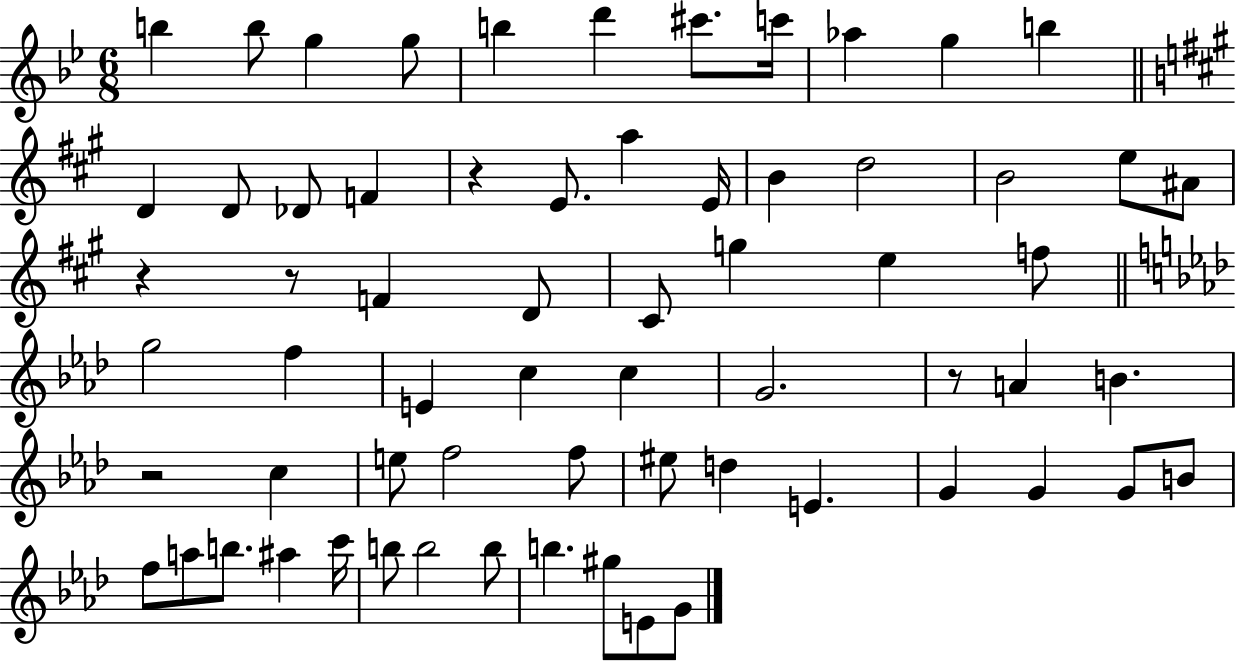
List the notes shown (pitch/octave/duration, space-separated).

B5/q B5/e G5/q G5/e B5/q D6/q C#6/e. C6/s Ab5/q G5/q B5/q D4/q D4/e Db4/e F4/q R/q E4/e. A5/q E4/s B4/q D5/h B4/h E5/e A#4/e R/q R/e F4/q D4/e C#4/e G5/q E5/q F5/e G5/h F5/q E4/q C5/q C5/q G4/h. R/e A4/q B4/q. R/h C5/q E5/e F5/h F5/e E#5/e D5/q E4/q. G4/q G4/q G4/e B4/e F5/e A5/e B5/e. A#5/q C6/s B5/e B5/h B5/e B5/q. G#5/e E4/e G4/e